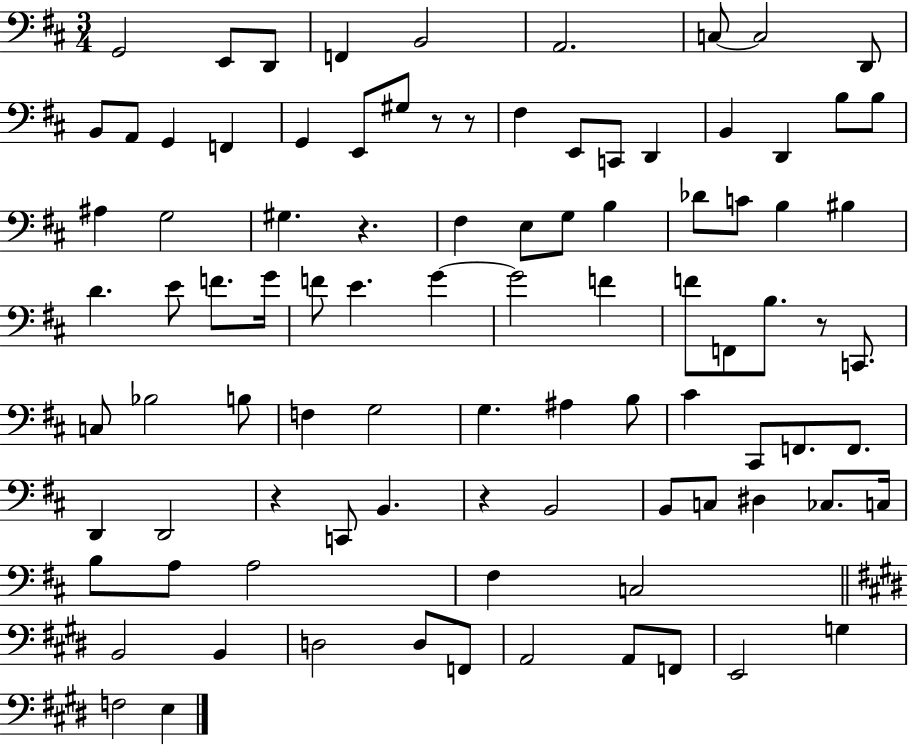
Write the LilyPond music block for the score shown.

{
  \clef bass
  \numericTimeSignature
  \time 3/4
  \key d \major
  g,2 e,8 d,8 | f,4 b,2 | a,2. | c8~ c2 d,8 | \break b,8 a,8 g,4 f,4 | g,4 e,8 gis8 r8 r8 | fis4 e,8 c,8 d,4 | b,4 d,4 b8 b8 | \break ais4 g2 | gis4. r4. | fis4 e8 g8 b4 | des'8 c'8 b4 bis4 | \break d'4. e'8 f'8. g'16 | f'8 e'4. g'4~ | g'2 f'4 | f'8 f,8 b8. r8 c,8. | \break c8 bes2 b8 | f4 g2 | g4. ais4 b8 | cis'4 cis,8 f,8. f,8. | \break d,4 d,2 | r4 c,8 b,4. | r4 b,2 | b,8 c8 dis4 ces8. c16 | \break b8 a8 a2 | fis4 c2 | \bar "||" \break \key e \major b,2 b,4 | d2 d8 f,8 | a,2 a,8 f,8 | e,2 g4 | \break f2 e4 | \bar "|."
}